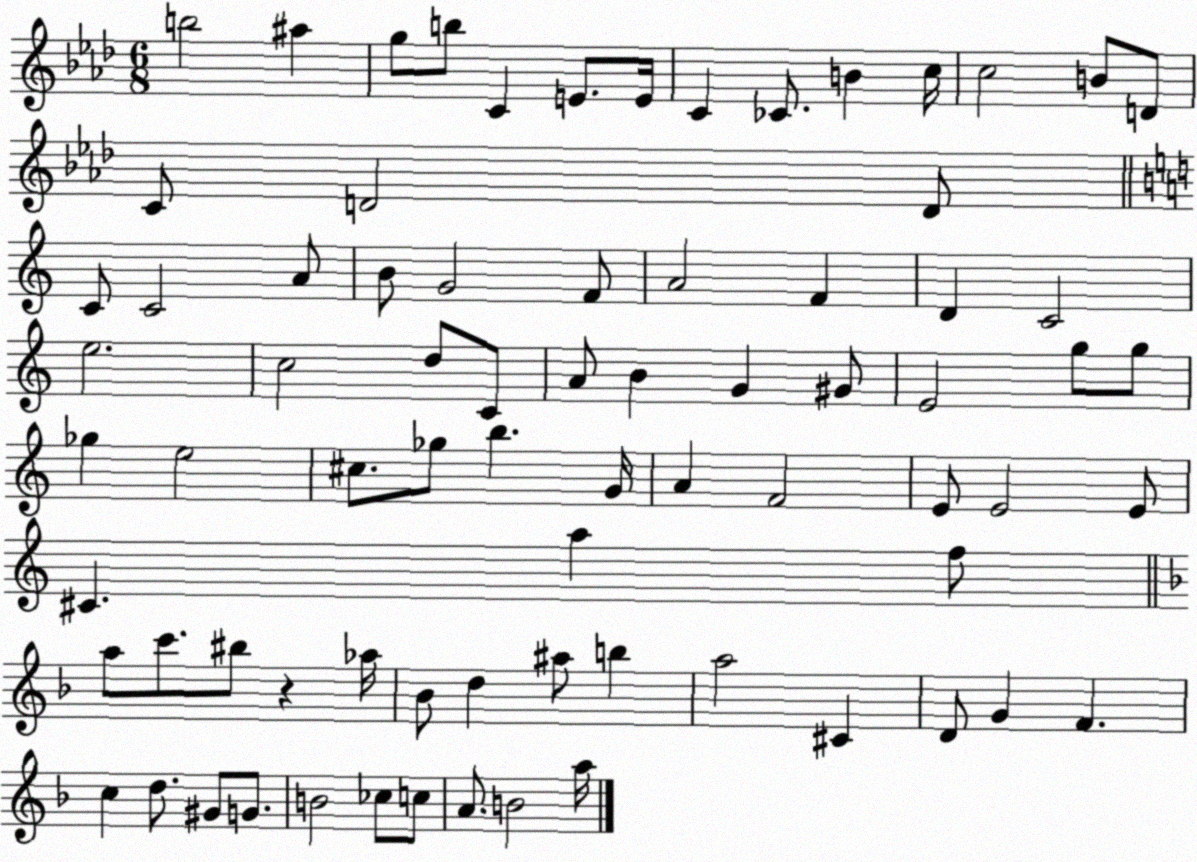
X:1
T:
M:6/8
L:1/8
K:Ab
=b4 ^a2 | g =b C2 =E3/2 =E/2 | C2 _C3/2 =B2 =c/2 | c4 =B =D |
C =D4 =D ||
K:C
C C4 A | B G4 F | A4 F2 | D2 C4 |
e6 | c4 d C | A B2 G2 ^G | E4 g g |
_g2 e4 | ^c3/2 _g b3 =G/2 | A2 F4 | E E4 E |
^C3 a2 f ||
K:F
a c'3/2 ^b z2 _a/2 | B d2 ^a =b2 | a4 ^C2 | D G2 F3 |
c2 d3/2 ^G =G3/2 | =B4 _c =c | A3/2 =B4 a/2 |]